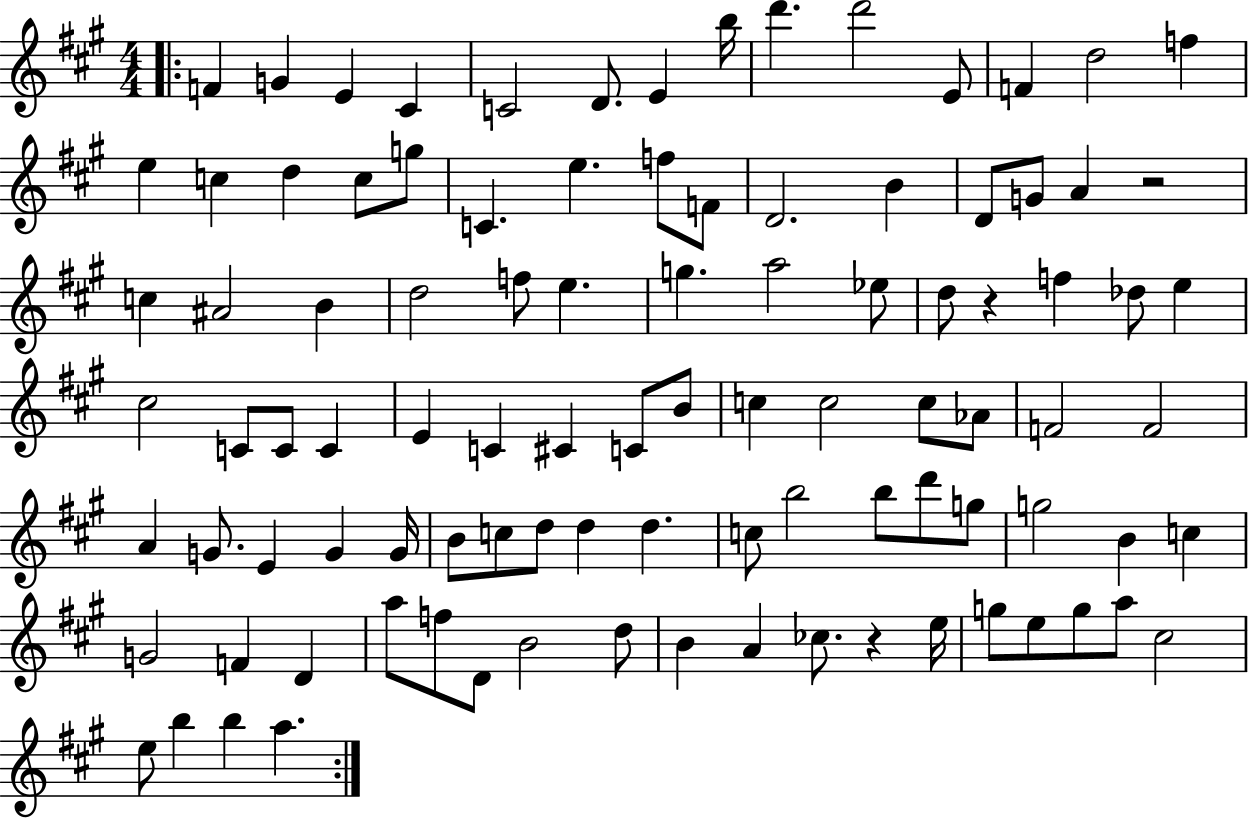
{
  \clef treble
  \numericTimeSignature
  \time 4/4
  \key a \major
  \repeat volta 2 { \bar ".|:" f'4 g'4 e'4 cis'4 | c'2 d'8. e'4 b''16 | d'''4. d'''2 e'8 | f'4 d''2 f''4 | \break e''4 c''4 d''4 c''8 g''8 | c'4. e''4. f''8 f'8 | d'2. b'4 | d'8 g'8 a'4 r2 | \break c''4 ais'2 b'4 | d''2 f''8 e''4. | g''4. a''2 ees''8 | d''8 r4 f''4 des''8 e''4 | \break cis''2 c'8 c'8 c'4 | e'4 c'4 cis'4 c'8 b'8 | c''4 c''2 c''8 aes'8 | f'2 f'2 | \break a'4 g'8. e'4 g'4 g'16 | b'8 c''8 d''8 d''4 d''4. | c''8 b''2 b''8 d'''8 g''8 | g''2 b'4 c''4 | \break g'2 f'4 d'4 | a''8 f''8 d'8 b'2 d''8 | b'4 a'4 ces''8. r4 e''16 | g''8 e''8 g''8 a''8 cis''2 | \break e''8 b''4 b''4 a''4. | }
}